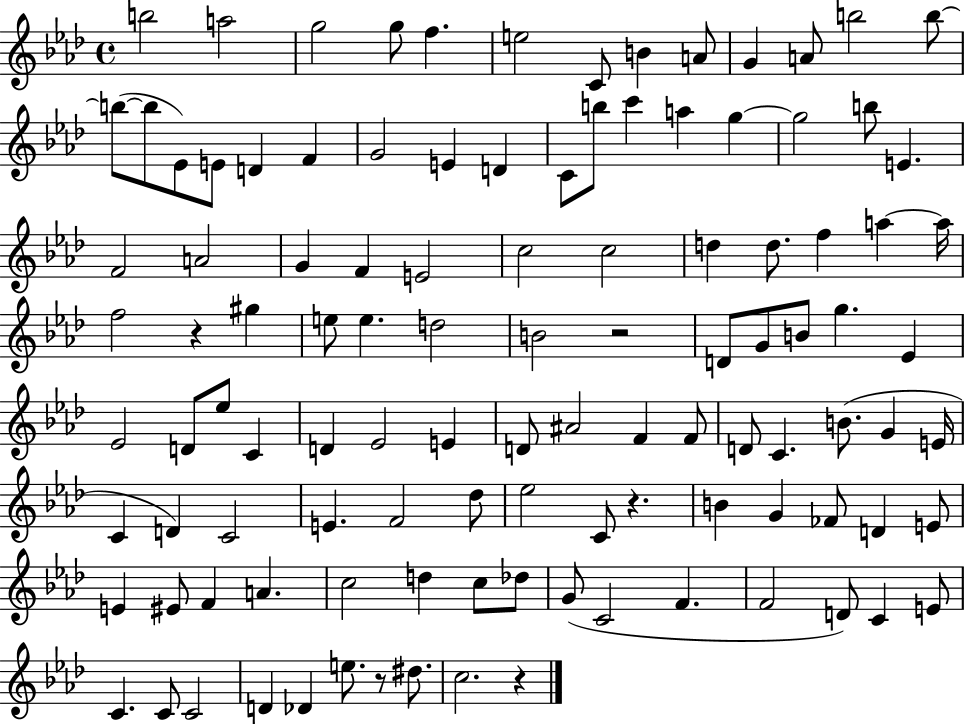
X:1
T:
M:C
L:1/8
K:Ab
=b4 =a4 | g4 g f3 | =e4 C =B2 =A | G2 =A =b4 =b- |
(=b- =b E) =E =D2 F2 | G4 =E2 =D2 | C =b c'2 =a2 g2- | g4 =b =E3 |
F4 =A4 | G2 F2 =E4 | c4 c4 | =d2 =d3/2 f2 =a2- =a/2 |
f4 z2 ^g2 | =e =e3 =d4 | =B4 z4 | =D G =B g3 E2 |
E4 =D e C2 | =D2 E4 =E2 | =D ^A4 F2 F | =D C3 (=B3/2 G2 =E/2 |
C2 =D2) C4 | =E3 F4 d | e4 C z3 | =B2 G2 _F =D2 =E |
=E2 ^E F2 =A3 | c4 =d2 c _d | (G C4 F3 | F4 =D) C2 =E |
C3 C C4 | =D2 _D2 =e3/2 z ^d3/2 | c6 z2 |]